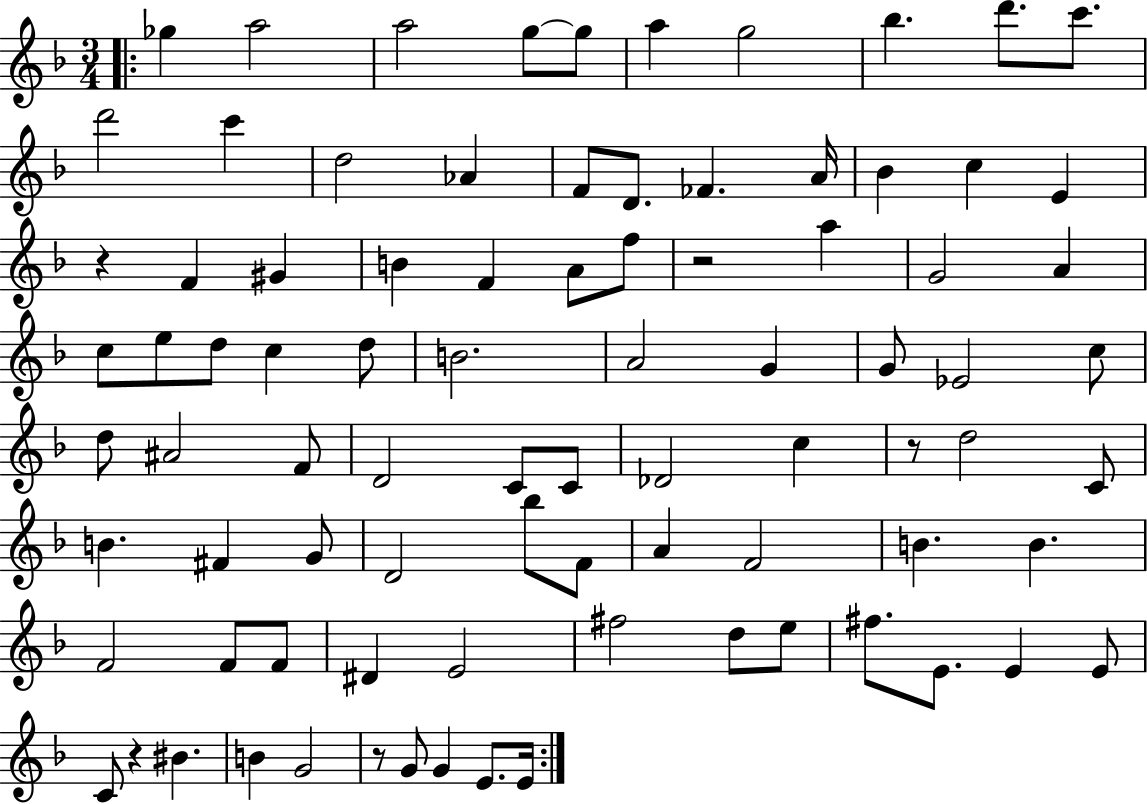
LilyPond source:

{
  \clef treble
  \numericTimeSignature
  \time 3/4
  \key f \major
  \repeat volta 2 { \bar ".|:" ges''4 a''2 | a''2 g''8~ g''8 | a''4 g''2 | bes''4. d'''8. c'''8. | \break d'''2 c'''4 | d''2 aes'4 | f'8 d'8. fes'4. a'16 | bes'4 c''4 e'4 | \break r4 f'4 gis'4 | b'4 f'4 a'8 f''8 | r2 a''4 | g'2 a'4 | \break c''8 e''8 d''8 c''4 d''8 | b'2. | a'2 g'4 | g'8 ees'2 c''8 | \break d''8 ais'2 f'8 | d'2 c'8 c'8 | des'2 c''4 | r8 d''2 c'8 | \break b'4. fis'4 g'8 | d'2 bes''8 f'8 | a'4 f'2 | b'4. b'4. | \break f'2 f'8 f'8 | dis'4 e'2 | fis''2 d''8 e''8 | fis''8. e'8. e'4 e'8 | \break c'8 r4 bis'4. | b'4 g'2 | r8 g'8 g'4 e'8. e'16 | }
}